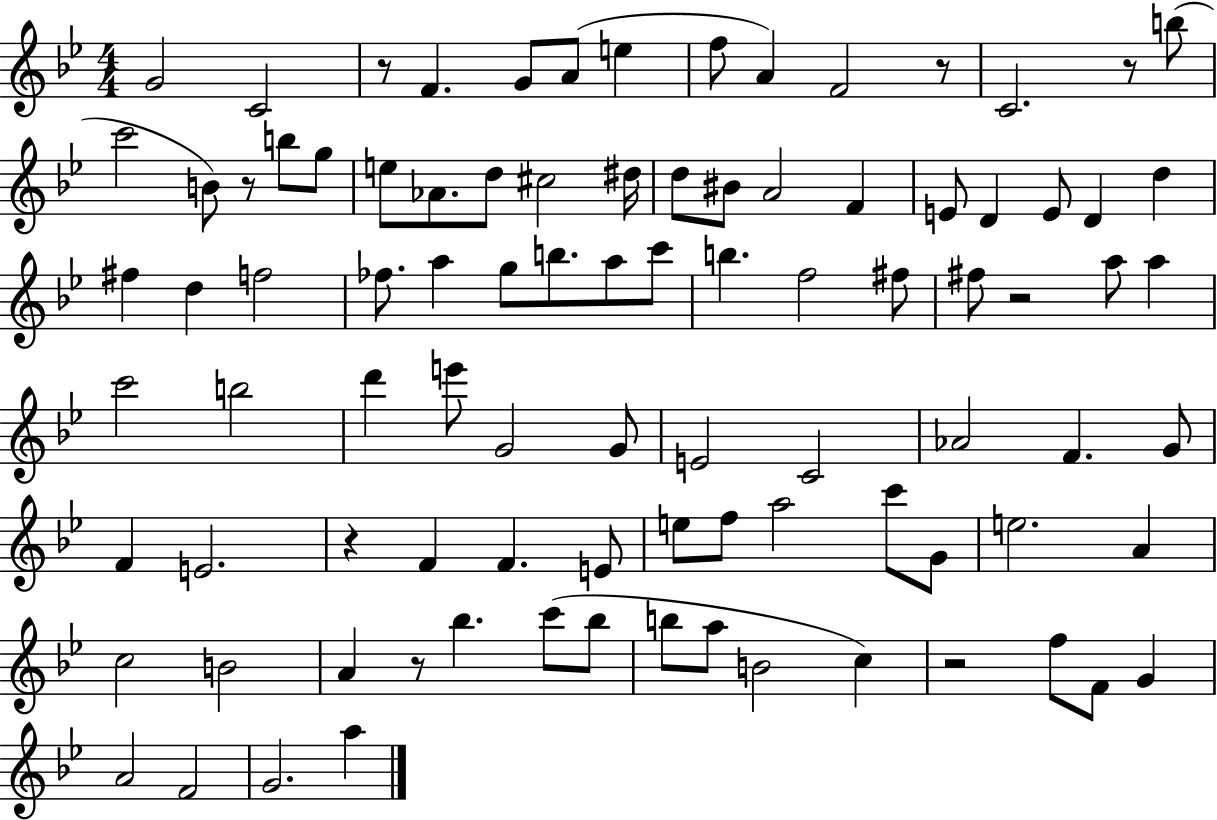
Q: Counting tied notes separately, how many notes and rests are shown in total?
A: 92